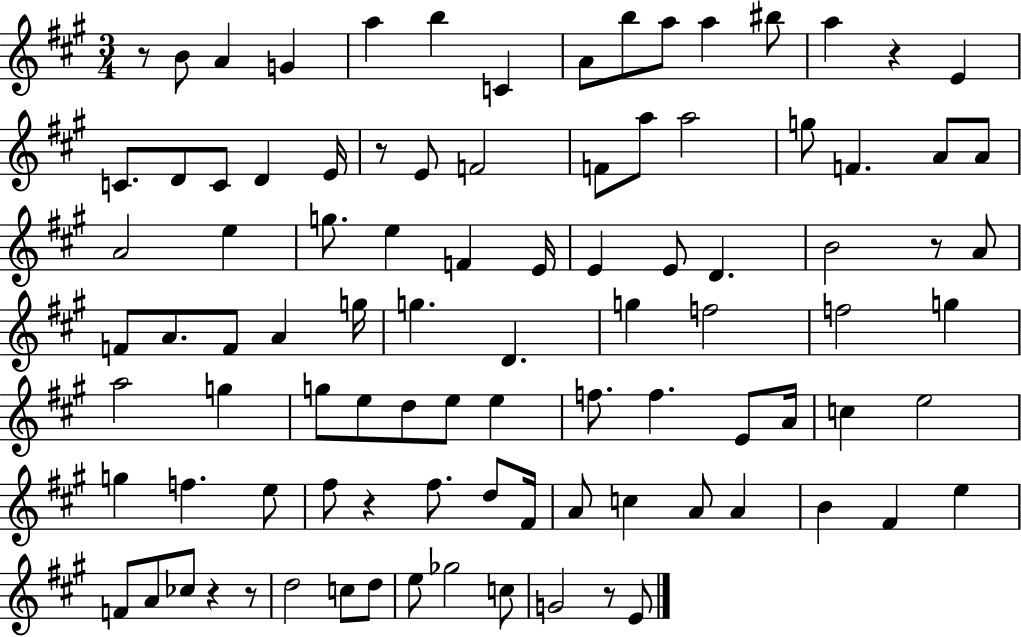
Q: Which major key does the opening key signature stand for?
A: A major